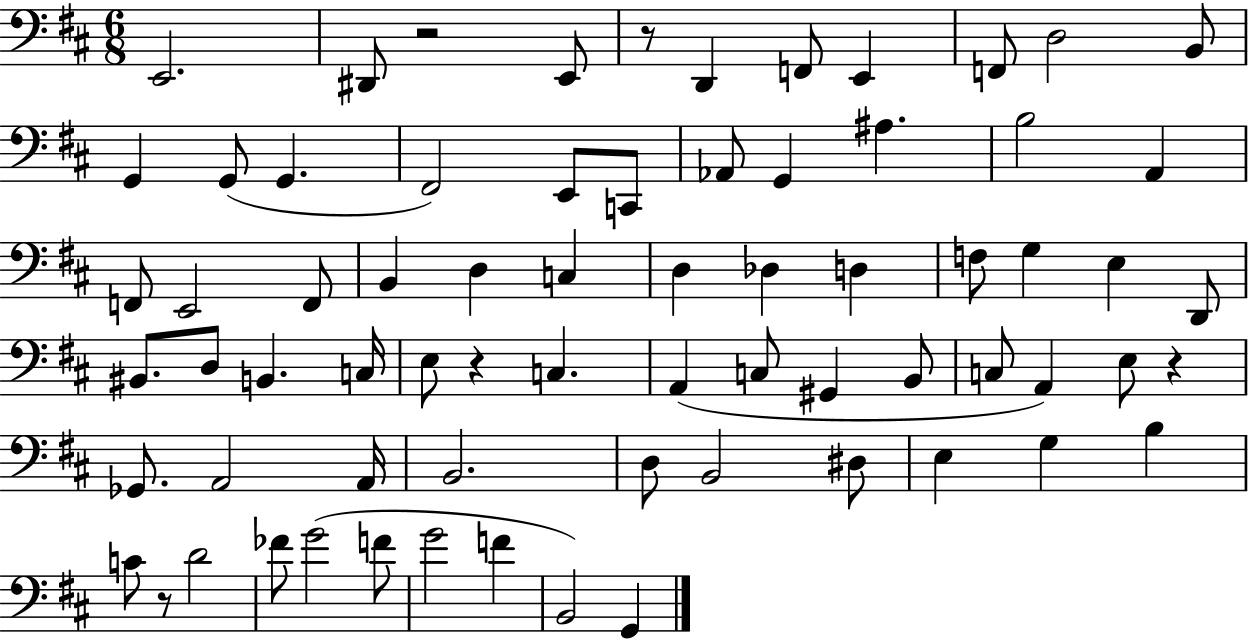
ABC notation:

X:1
T:
M:6/8
L:1/8
K:D clef=bass
E,,6 | ^D,, z4 E,, | z D,,2 =F,, E,,2 | =F,, D,4 B,, |
G,,2 (G,, G,,3 | F,,4) E,, =C,, | _A,, G,,2 ^A,3 | B,4 A,,2 |
=F,, E,,4 =F,, | B,,2 D,2 =C,2 | D,2 _D,2 =D,2 | =F, G,2 E,2 D,, |
^B,,3/2 D, =B,,3 =C,/2 | E, z2 =C,3 | (A,,2 =C, ^G,,2 B,, | =C, A,,2) E, z2 |
_G,,3/2 A,,4 A,,/2 | B,,6 | D, B,,4 ^D, | E,2 G,2 B,2 |
=C z D4 | _F (G4 =F | G4 =F2 | B,,4) G,,2 |]